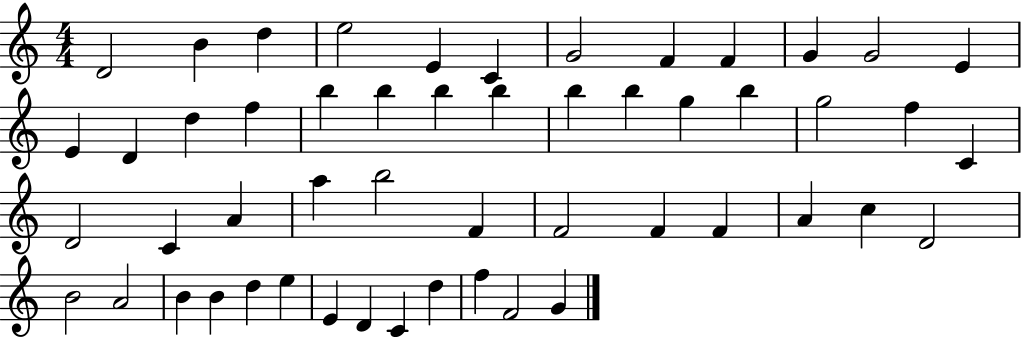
{
  \clef treble
  \numericTimeSignature
  \time 4/4
  \key c \major
  d'2 b'4 d''4 | e''2 e'4 c'4 | g'2 f'4 f'4 | g'4 g'2 e'4 | \break e'4 d'4 d''4 f''4 | b''4 b''4 b''4 b''4 | b''4 b''4 g''4 b''4 | g''2 f''4 c'4 | \break d'2 c'4 a'4 | a''4 b''2 f'4 | f'2 f'4 f'4 | a'4 c''4 d'2 | \break b'2 a'2 | b'4 b'4 d''4 e''4 | e'4 d'4 c'4 d''4 | f''4 f'2 g'4 | \break \bar "|."
}